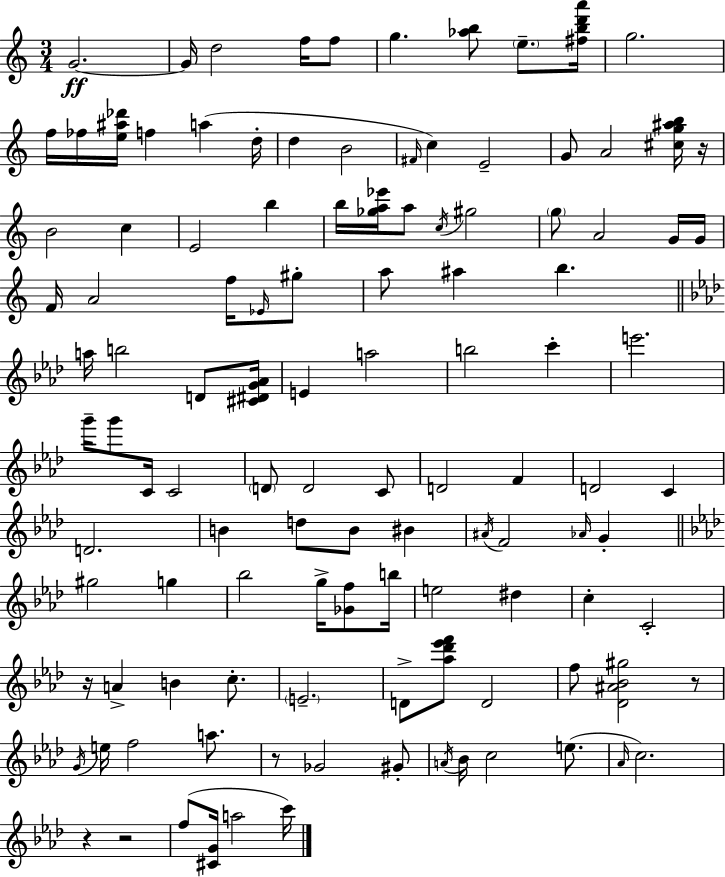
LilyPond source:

{
  \clef treble
  \numericTimeSignature
  \time 3/4
  \key c \major
  g'2.~\ff | g'16 d''2 f''16 f''8 | g''4. <aes'' b''>8 \parenthesize e''8.-- <fis'' b'' d''' a'''>16 | g''2. | \break f''16 fes''16 <e'' ais'' des'''>16 f''4 a''4( d''16-. | d''4 b'2 | \grace { fis'16 }) c''4 e'2-- | g'8 a'2 <cis'' g'' ais'' b''>16 r16 | \break b'2 c''4 | e'2 b''4 | b''16 <ges'' a'' ees'''>16 a''8 \acciaccatura { c''16 } gis''2 | \parenthesize g''8 a'2 g'16 g'16 | \break f'16 a'2 f''16 \grace { ees'16 } gis''8-. | a''8 ais''4 b''4. | \bar "||" \break \key aes \major a''16 b''2 d'8 <cis' dis' g' aes'>16 | e'4 a''2 | b''2 c'''4-. | e'''2. | \break g'''16-- g'''8 c'16 c'2 | \parenthesize d'8 d'2 c'8 | d'2 f'4 | d'2 c'4 | \break d'2. | b'4 d''8 b'8 bis'4 | \acciaccatura { ais'16 } f'2 \grace { aes'16 } g'4-. | \bar "||" \break \key f \minor gis''2 g''4 | bes''2 g''16-> <ges' f''>8 b''16 | e''2 dis''4 | c''4-. c'2-. | \break r16 a'4-> b'4 c''8.-. | \parenthesize e'2.-- | d'8-> <aes'' des''' ees''' f'''>8 d'2 | f''8 <des' ais' bes' gis''>2 r8 | \break \acciaccatura { g'16 } e''16 f''2 a''8. | r8 ges'2 gis'8-. | \acciaccatura { a'16 } bes'16 c''2 e''8.( | \grace { aes'16 } c''2.) | \break r4 r2 | f''8( <cis' g'>16 a''2 c'''16) | \bar "|."
}